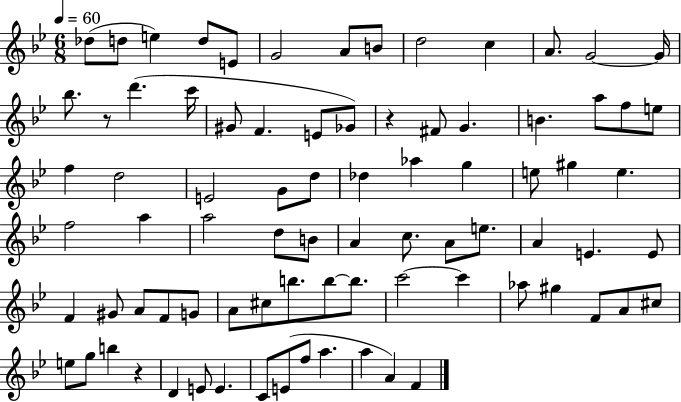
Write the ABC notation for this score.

X:1
T:
M:6/8
L:1/8
Q:1/4=60
K:Bb
(_d =d =e2) =d =E | G4 A =B | d4 c2 | A3/2 G4- G/2 |
b3/2 z (d'3 c'/2 | ^G F3 =E _G) | z2 ^F G3 | =B3 a f =e |
f2 d4 | =E4 G d | _d2 _a2 g2 | =e ^g2 =e3 |
f4 a2 | a4 d =B | A2 c3/2 A =e3/2 | A2 =E3 =E |
F2 ^G A F =G | A ^c =b3/2 =b- =b3/2 | c'4- c'2 | _a ^g2 F =A ^c |
=e g =b2 z2 | D2 =E =E3 | C (=E f a3 | a2 A2) F2 |]